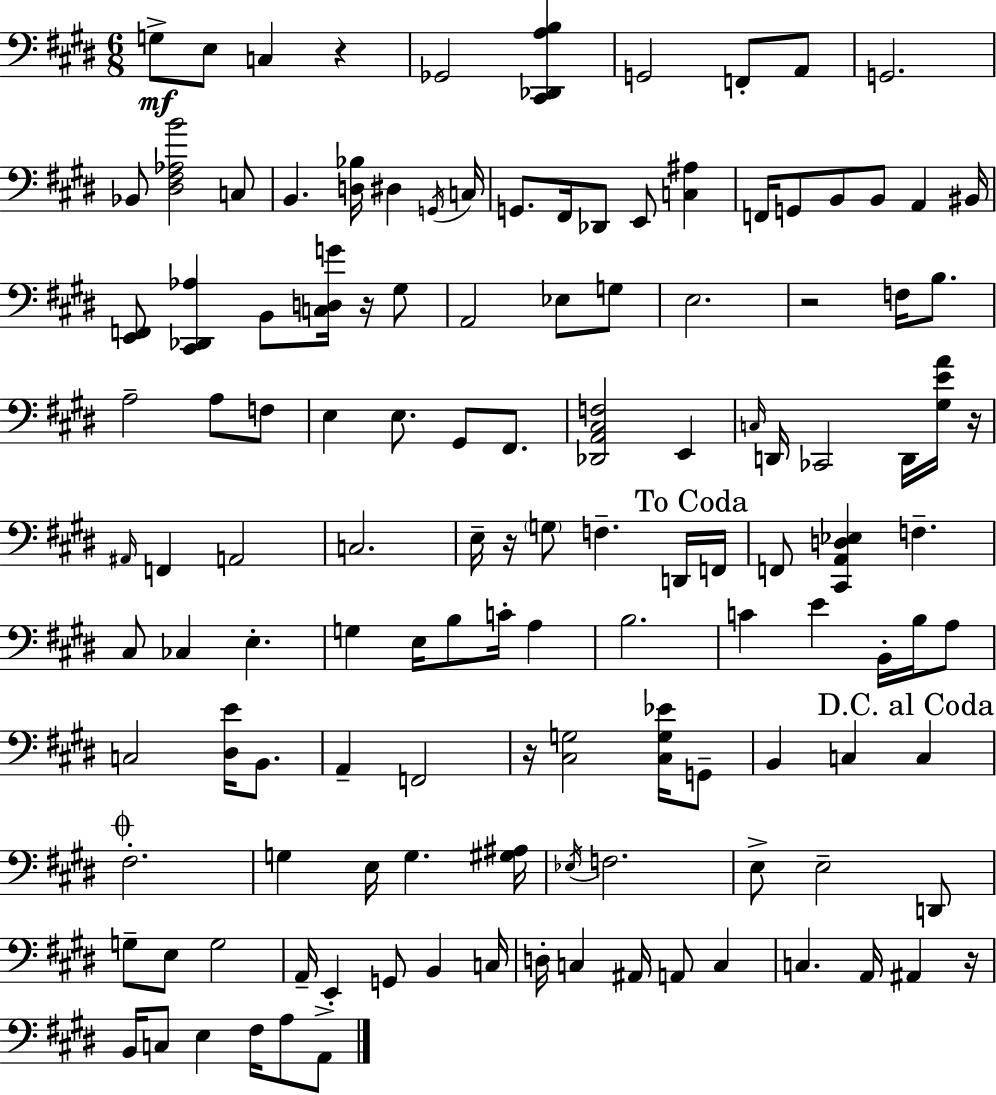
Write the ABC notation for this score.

X:1
T:
M:6/8
L:1/8
K:E clef=bass
!mf!!accent!=G, E, =C,2 z2 | _G,,4 [C,,_D,,A,B,]2 | =G,,4 .=F,, A,, | =G,,6 |
_B,, [D,F,_A,=B]4 =C, | B,,3 [=D,_B,]/2 ^D,2 {/=G,,/2} =C,/2 | =G,,3/2 F,,/2 _D,, E,, [=C,^A,]2 | =F,,/2 =G,, B,, B,, A,,2 ^B,,/2 |
[E,,=F,,] [C,,_D,,_A,]2 B,, [=C,=D,=G]/2 z/2 ^G, | A,,4 _E, =G, | E,6 | z4 =F,/2 B,3/2 |
!tenuto!A,4 A, =F, | E,2 E,3/2 G,, F,,3/2 | [_D,,A,,C,=F,]4 E,,2 | {=C,/2} =D,,/2 _C,,4 =D,,/2 [G,EA]/2 z/2 |
{^A,,/2} =F,,2 =A,,4 | =C,6 | !tenuto!E,/2 z/2 =G, !tenuto!=F,3 =D,,/2 =F,,/2 "^To Coda"| =F,, [C,,A,,=D,_E,]2 !tenuto!=F,3 |
C, _C,2 .E,3 | =G,2 E,/2 B, .=C/2 A,2 | B,6 | =C2 E2 .B,,/2 B,/2 A, |
=C,4 [D,E]/2 B,,3/2 | !tenuto!A,,2 =F,,4 | z/2 [C,=G,]4 [C,=G,_E]/2 !tenuto!=G,, | B,,2 =C,2 =C,2 "^D.C. al Coda"|
!coda!.F,6 | =G,2 E,/2 =G,3 [^G,^A,]/2 | {/_E,/2} =F,6 | !accent!E, !tenuto!E,4 =D,, |
!tenuto!=G, E, =G,4 | !tenuto!A,,/2 .E,,2 =G,, B,,2 =C,/2 | .=D,/2 =C,2 ^A,,/2 =A,, =C,2 | =C,3 A,,/2 ^A,,2 z/2 |
B,,/2 =C, E,2 F,/2 A, !accent!A,, |]